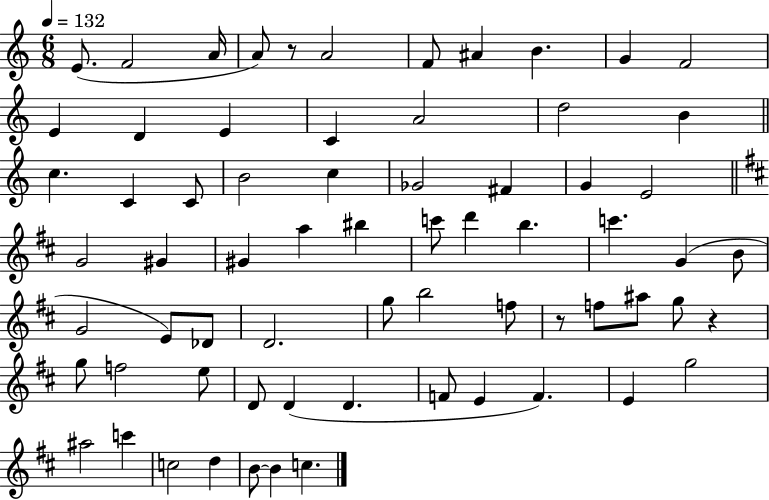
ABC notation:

X:1
T:
M:6/8
L:1/8
Q:1/4=132
K:C
(E3/2 F4 A/2 | A) z A4 | F ^A2 B3 | G2 F4 |
E2 D2 E2 | C2 A4 | d4 B2 ||
K:C
c3 C2 C | B4 c2 | _G4 ^F2 | G2 E4 ||
K:Bm
G4 ^G2 | ^G2 a2 ^b2 | =c' d'2 b3 | =c'3 (G2 B |
G4 E) _D | D6 | g b4 =f | z =f ^a g z2 |
g =f4 e | D (D2 D3 | =F E2 =F3) | E2 g4 |
^a4 =c'2 | =c4 d2 | B- B2 =c3 |]